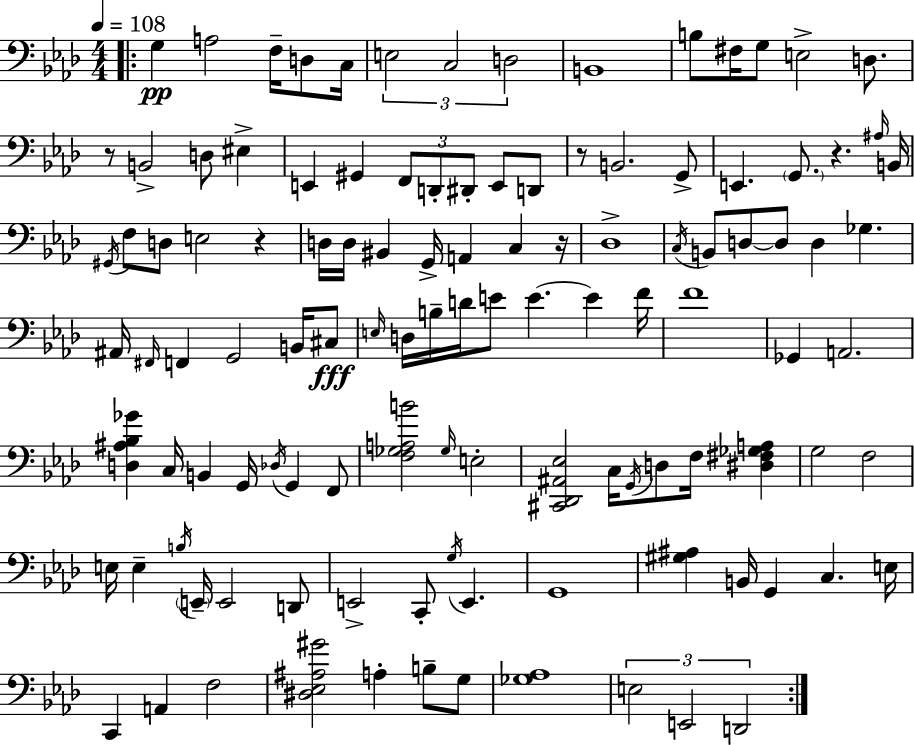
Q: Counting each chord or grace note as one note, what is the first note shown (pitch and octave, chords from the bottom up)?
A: G3